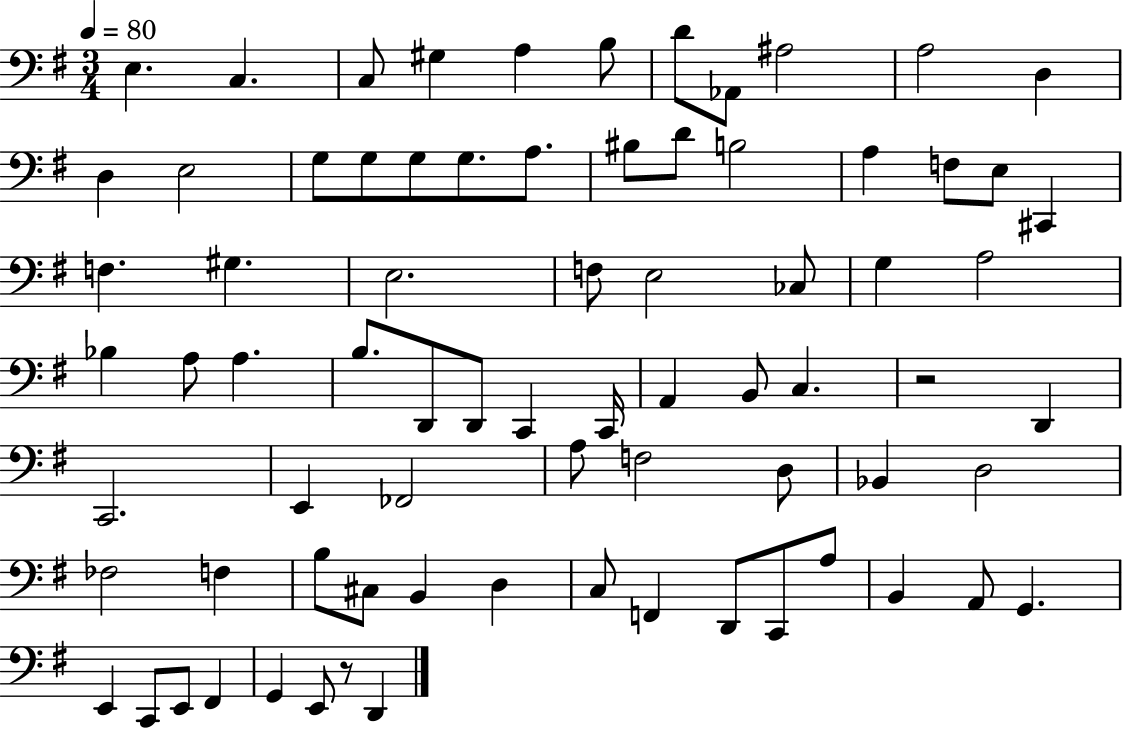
E3/q. C3/q. C3/e G#3/q A3/q B3/e D4/e Ab2/e A#3/h A3/h D3/q D3/q E3/h G3/e G3/e G3/e G3/e. A3/e. B#3/e D4/e B3/h A3/q F3/e E3/e C#2/q F3/q. G#3/q. E3/h. F3/e E3/h Cb3/e G3/q A3/h Bb3/q A3/e A3/q. B3/e. D2/e D2/e C2/q C2/s A2/q B2/e C3/q. R/h D2/q C2/h. E2/q Fb2/h A3/e F3/h D3/e Bb2/q D3/h Fb3/h F3/q B3/e C#3/e B2/q D3/q C3/e F2/q D2/e C2/e A3/e B2/q A2/e G2/q. E2/q C2/e E2/e F#2/q G2/q E2/e R/e D2/q